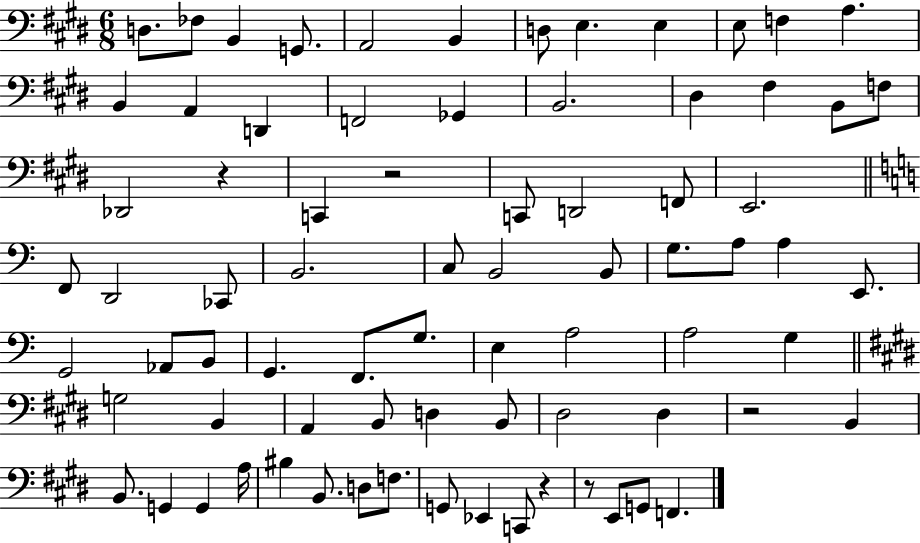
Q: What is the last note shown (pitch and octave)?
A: F2